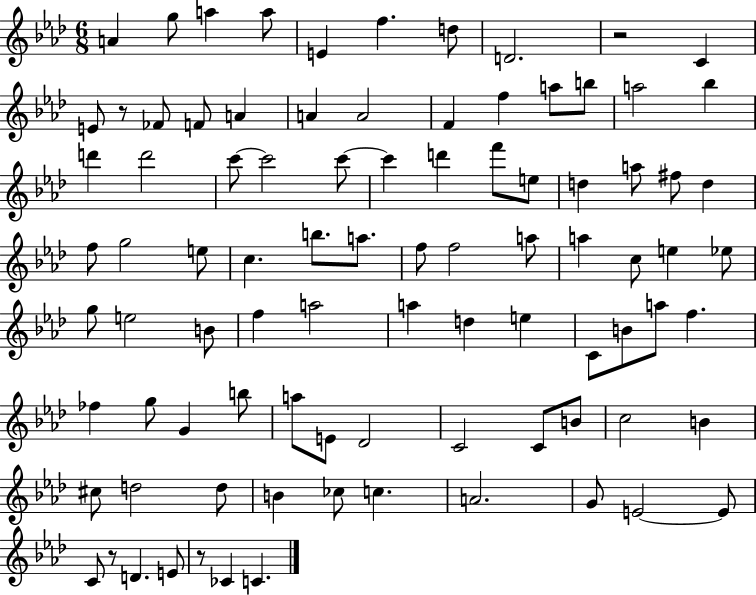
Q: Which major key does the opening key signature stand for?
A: Ab major